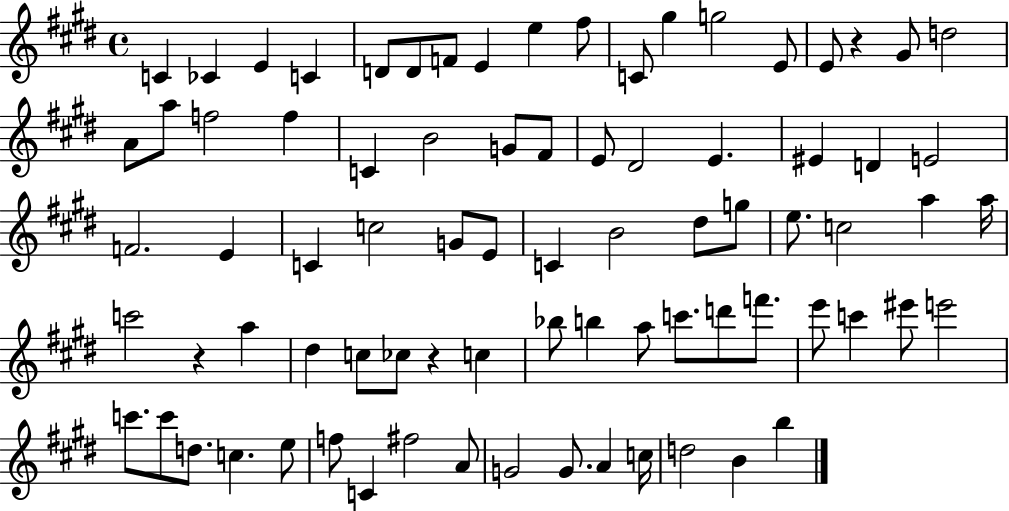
{
  \clef treble
  \time 4/4
  \defaultTimeSignature
  \key e \major
  c'4 ces'4 e'4 c'4 | d'8 d'8 f'8 e'4 e''4 fis''8 | c'8 gis''4 g''2 e'8 | e'8 r4 gis'8 d''2 | \break a'8 a''8 f''2 f''4 | c'4 b'2 g'8 fis'8 | e'8 dis'2 e'4. | eis'4 d'4 e'2 | \break f'2. e'4 | c'4 c''2 g'8 e'8 | c'4 b'2 dis''8 g''8 | e''8. c''2 a''4 a''16 | \break c'''2 r4 a''4 | dis''4 c''8 ces''8 r4 c''4 | bes''8 b''4 a''8 c'''8. d'''8 f'''8. | e'''8 c'''4 eis'''8 e'''2 | \break c'''8. c'''8 d''8. c''4. e''8 | f''8 c'4 fis''2 a'8 | g'2 g'8. a'4 c''16 | d''2 b'4 b''4 | \break \bar "|."
}